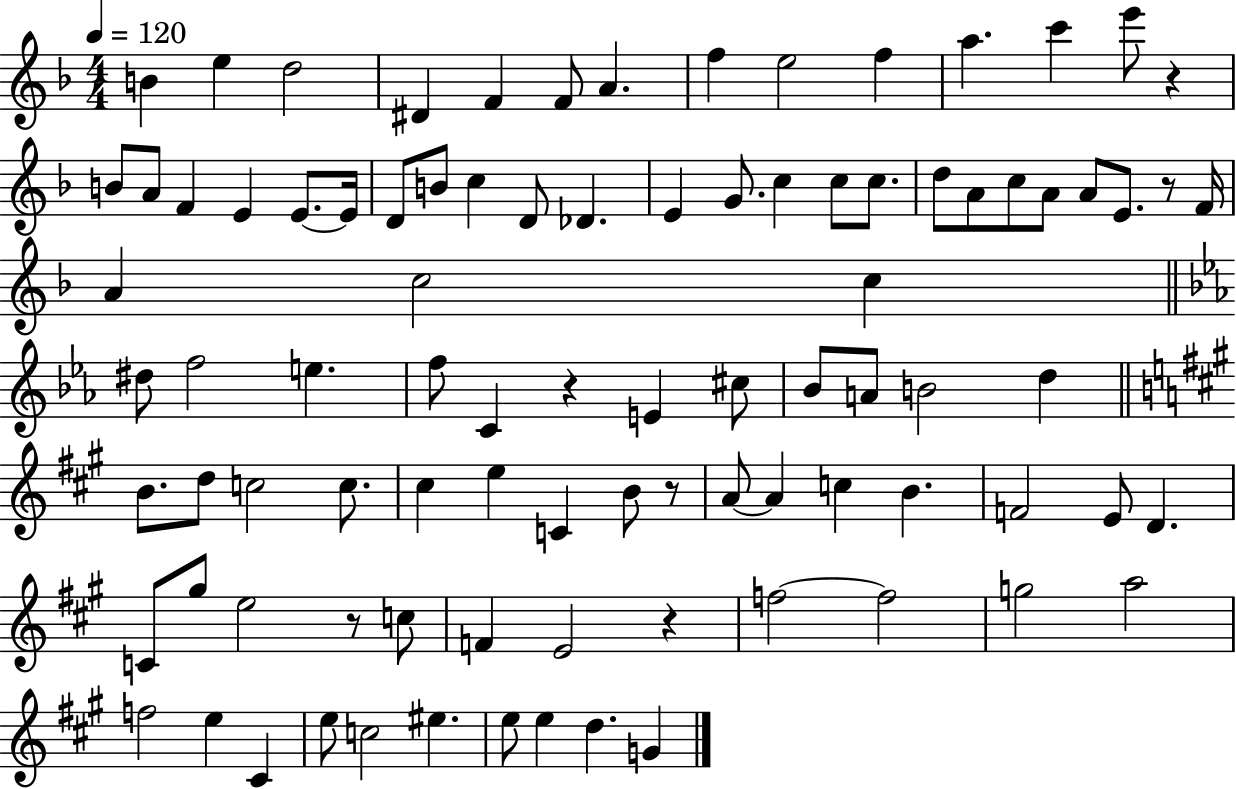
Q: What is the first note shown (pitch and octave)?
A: B4